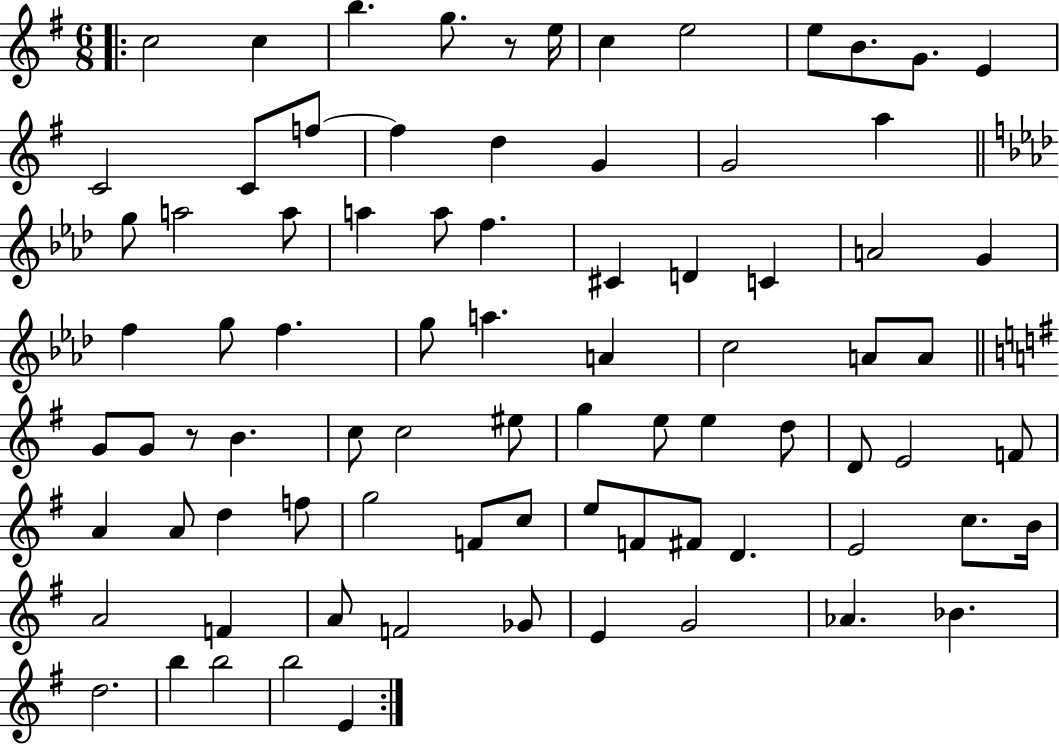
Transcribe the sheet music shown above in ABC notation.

X:1
T:
M:6/8
L:1/8
K:G
|: c4 c2 | b3 g3/2 z e/2 | c2 e4 | e B3/2 G3/2 E2 |
C4 C =f- | =f2 d2 G2 | G4 a2 ||
K:Ab
g =a4 =a | =a2 =a f3 | ^C2 =D2 =C2 | =A4 G2 |
f2 g f3 | g =a3 =A2 | c4 =A =A ||
K:G
G G z B3 | c c4 ^e | g2 e e2 d | D E4 =F |
A2 A d2 =f | g4 =F c | e =F ^F D3 | E4 c3/2 B/2 |
A4 =F2 | A =F4 _G | E2 G4 | _A3 _B3 |
d6 | b2 b4 | b4 E2 :|